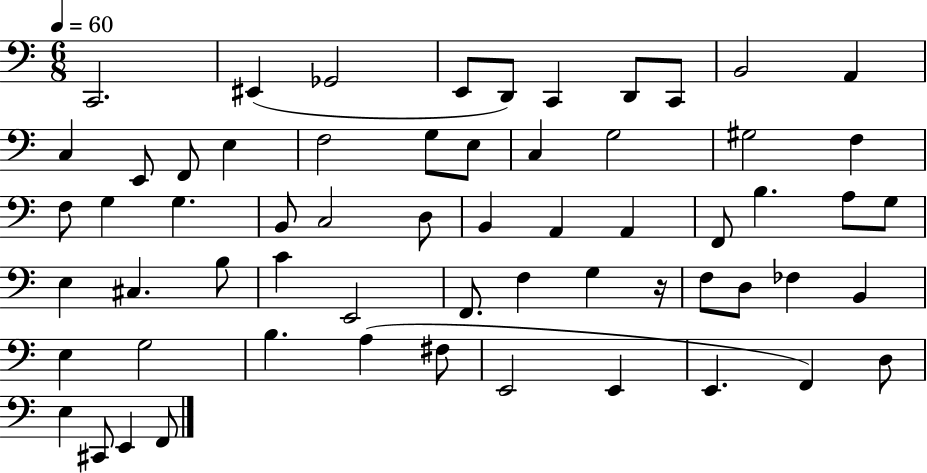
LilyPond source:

{
  \clef bass
  \numericTimeSignature
  \time 6/8
  \key c \major
  \tempo 4 = 60
  c,2. | eis,4( ges,2 | e,8 d,8) c,4 d,8 c,8 | b,2 a,4 | \break c4 e,8 f,8 e4 | f2 g8 e8 | c4 g2 | gis2 f4 | \break f8 g4 g4. | b,8 c2 d8 | b,4 a,4 a,4 | f,8 b4. a8 g8 | \break e4 cis4. b8 | c'4 e,2 | f,8. f4 g4 r16 | f8 d8 fes4 b,4 | \break e4 g2 | b4. a4( fis8 | e,2 e,4 | e,4. f,4) d8 | \break e4 cis,8 e,4 f,8 | \bar "|."
}